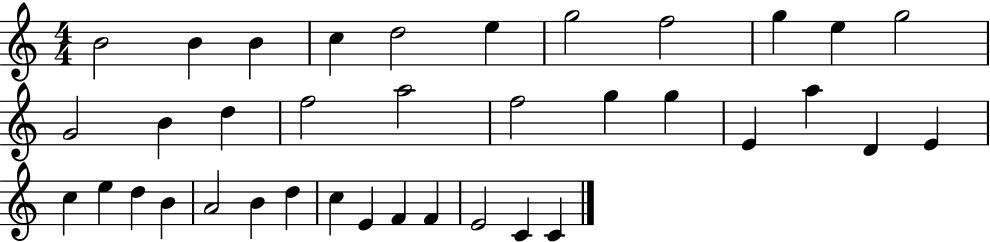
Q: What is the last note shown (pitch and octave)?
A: C4